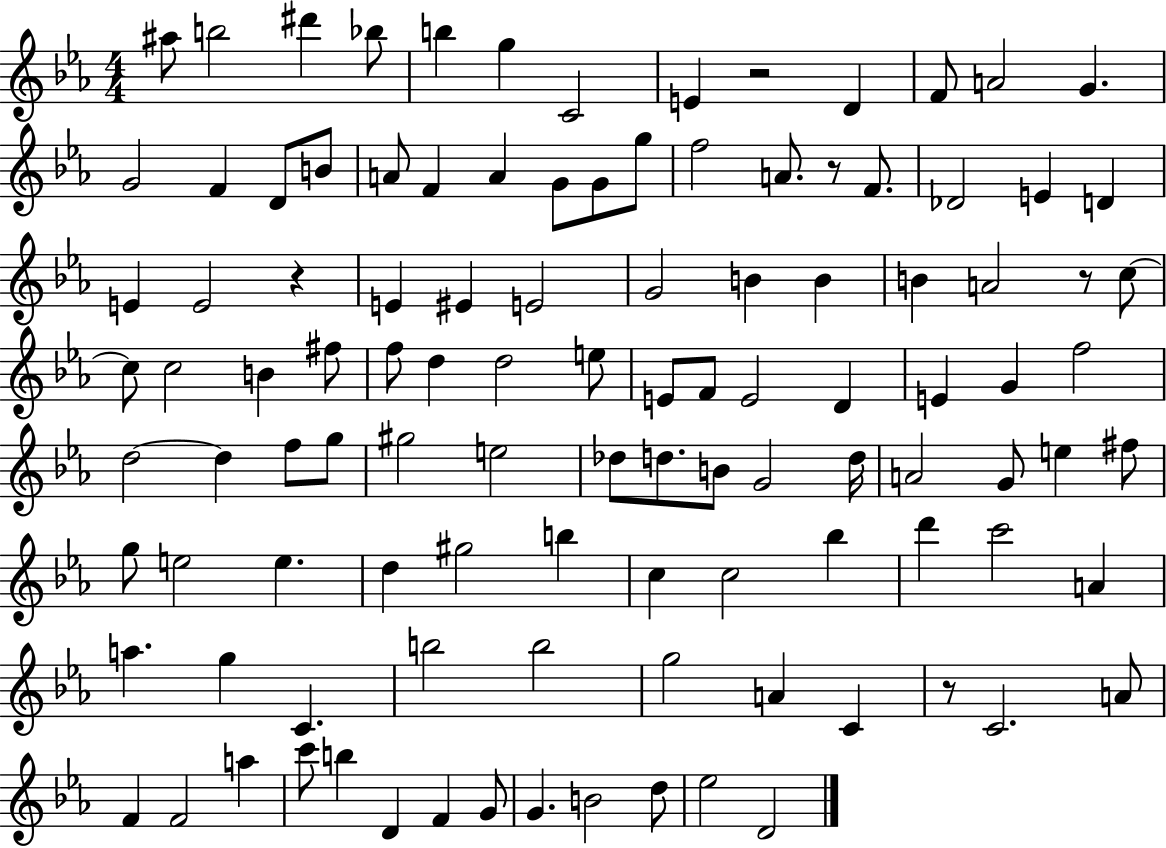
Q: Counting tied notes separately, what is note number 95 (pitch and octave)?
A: C6